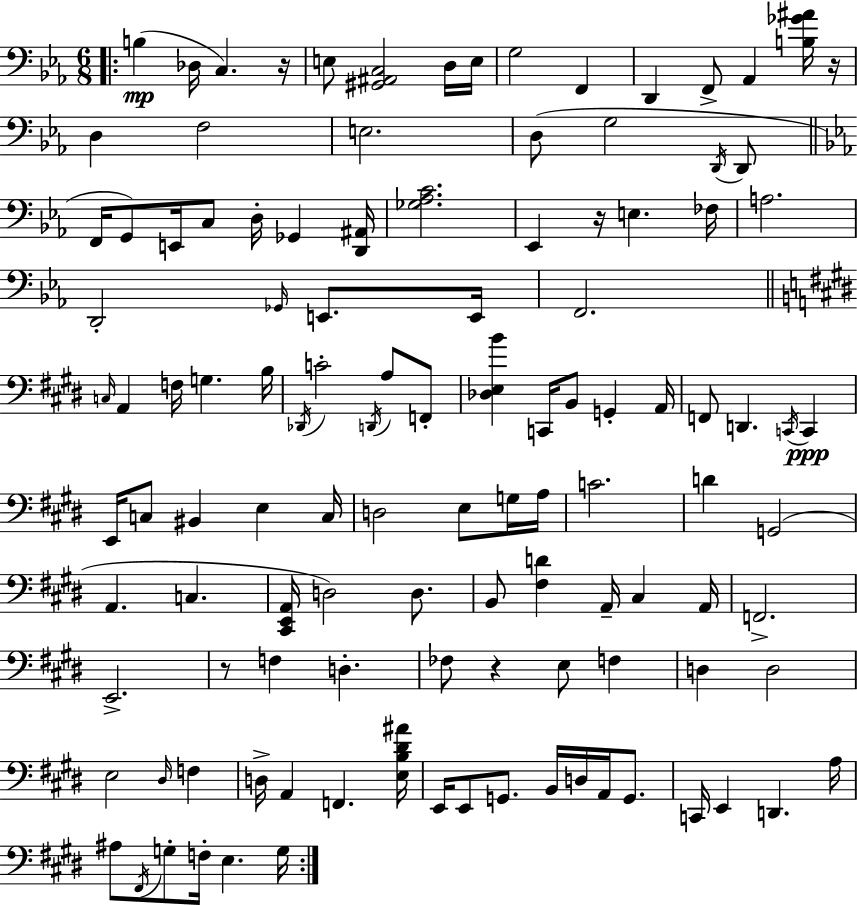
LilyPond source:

{
  \clef bass
  \numericTimeSignature
  \time 6/8
  \key ees \major
  \repeat volta 2 { \bar ".|:" b4(\mp des16 c4.) r16 | e8 <gis, ais, c>2 d16 e16 | g2 f,4 | d,4 f,8-> aes,4 <b ges' ais'>16 r16 | \break d4 f2 | e2. | d8( g2 \acciaccatura { d,16 } d,8 | \bar "||" \break \key ees \major f,16 g,8) e,16 c8 d16-. ges,4 <d, ais,>16 | <ges aes c'>2. | ees,4 r16 e4. fes16 | a2. | \break d,2-. \grace { ges,16 } e,8. e,16 | f,2. | \bar "||" \break \key e \major \grace { c16 } a,4 f16 g4. b16 | \acciaccatura { des,16 } c'2-. \acciaccatura { d,16 } a8 f,8-. | <des e b'>4 c,16 b,8 g,4-. a,16 | f,8 d,4. \acciaccatura { c,16 } c,4\ppp | \break e,16 c8 bis,4 e4 c16 | d2 e8 g16 a16 | c'2. | d'4 g,2( | \break a,4. c4. | <cis, e, a,>16 d2) d8. | b,8 <fis d'>4 a,16-- cis4 a,16 | f,2.-> | \break e,2.-> | r8 f4 d4.-. | fes8 r4 e8 f4 | d4 d2 | \break e2 \grace { dis16 } f4 | d16-> a,4 f,4. <e b dis' ais'>16 | e,16 e,8 g,8. b,16 d16 a,16 g,8. | c,16 e,4 d,4. a16 | \break ais8 \acciaccatura { fis,16 } g8-. f16-. e4. g16 | }
}